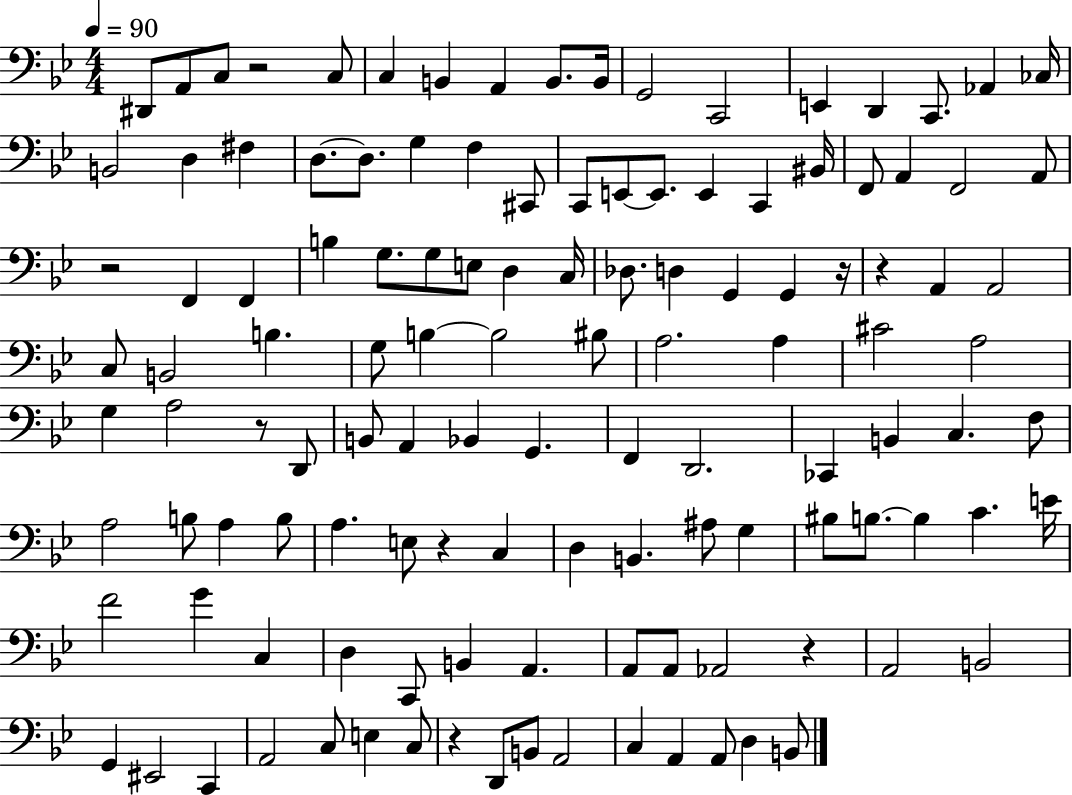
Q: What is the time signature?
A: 4/4